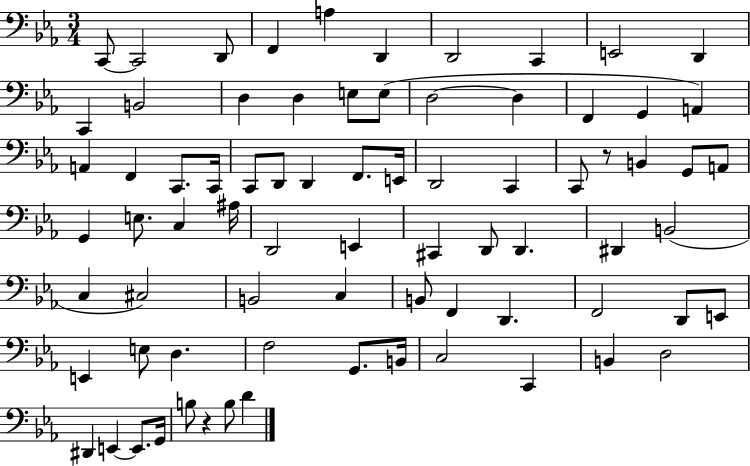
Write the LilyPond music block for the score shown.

{
  \clef bass
  \numericTimeSignature
  \time 3/4
  \key ees \major
  c,8~ c,2 d,8 | f,4 a4 d,4 | d,2 c,4 | e,2 d,4 | \break c,4 b,2 | d4 d4 e8 e8( | d2~ d4 | f,4 g,4 a,4) | \break a,4 f,4 c,8. c,16 | c,8 d,8 d,4 f,8. e,16 | d,2 c,4 | c,8 r8 b,4 g,8 a,8 | \break g,4 e8. c4 ais16 | d,2 e,4 | cis,4 d,8 d,4. | dis,4 b,2( | \break c4 cis2) | b,2 c4 | b,8 f,4 d,4. | f,2 d,8 e,8 | \break e,4 e8 d4. | f2 g,8. b,16 | c2 c,4 | b,4 d2 | \break dis,4 e,4~ e,8. g,16 | b8 r4 b8 d'4 | \bar "|."
}